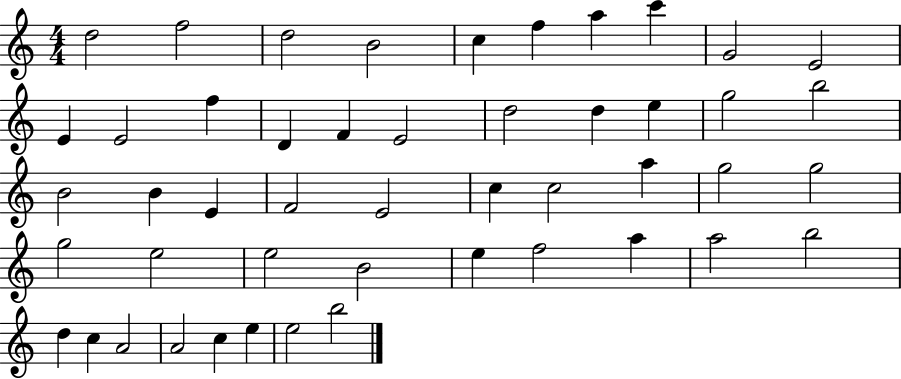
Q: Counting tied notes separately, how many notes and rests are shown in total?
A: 48